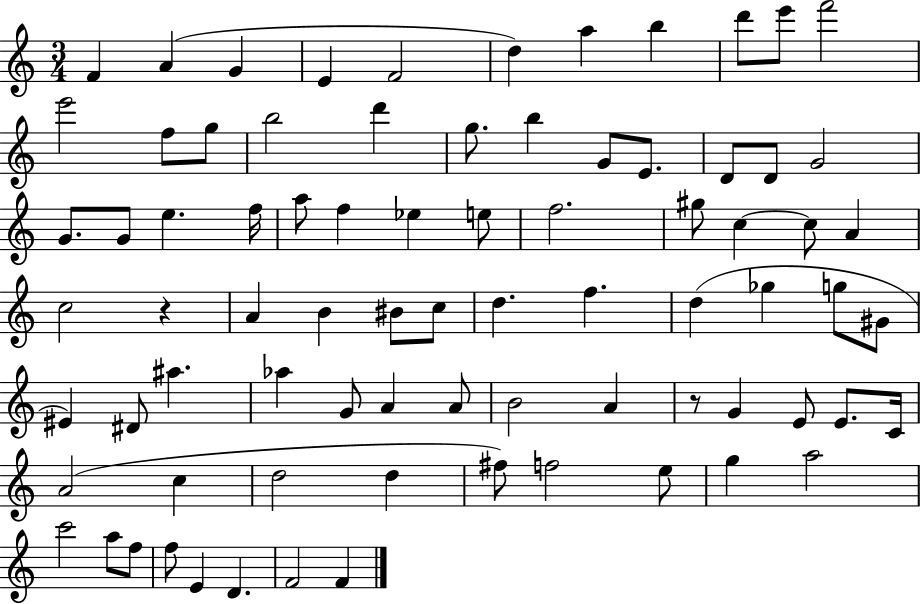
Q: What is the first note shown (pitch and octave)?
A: F4